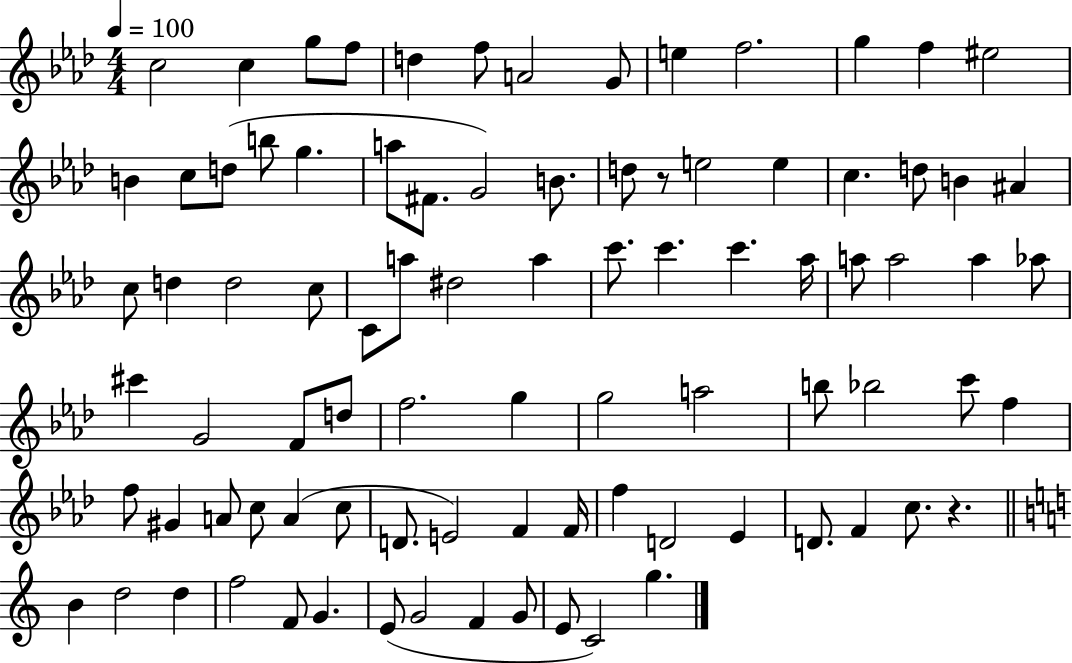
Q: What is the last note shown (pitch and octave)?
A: G5